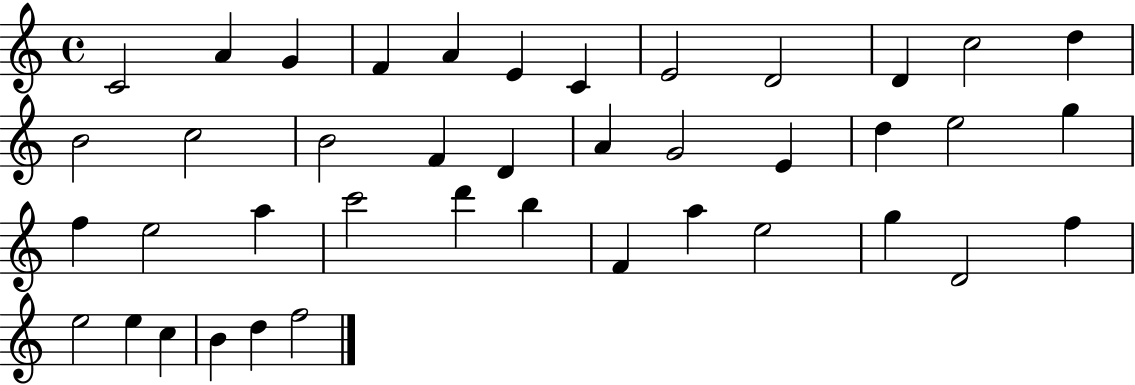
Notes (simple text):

C4/h A4/q G4/q F4/q A4/q E4/q C4/q E4/h D4/h D4/q C5/h D5/q B4/h C5/h B4/h F4/q D4/q A4/q G4/h E4/q D5/q E5/h G5/q F5/q E5/h A5/q C6/h D6/q B5/q F4/q A5/q E5/h G5/q D4/h F5/q E5/h E5/q C5/q B4/q D5/q F5/h